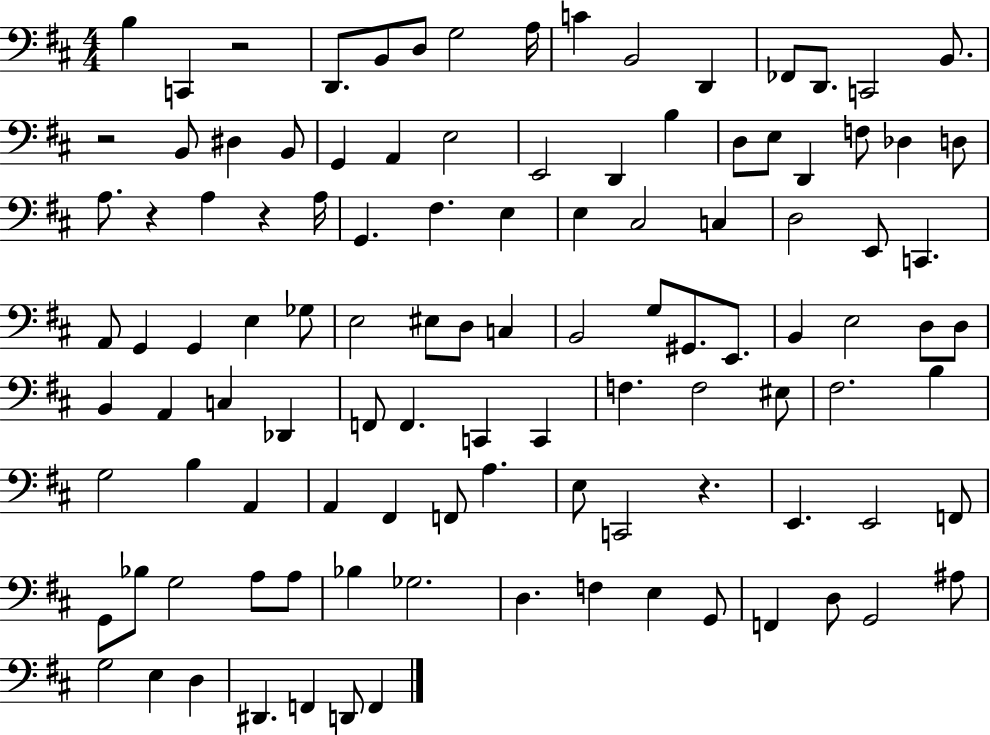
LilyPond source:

{
  \clef bass
  \numericTimeSignature
  \time 4/4
  \key d \major
  b4 c,4 r2 | d,8. b,8 d8 g2 a16 | c'4 b,2 d,4 | fes,8 d,8. c,2 b,8. | \break r2 b,8 dis4 b,8 | g,4 a,4 e2 | e,2 d,4 b4 | d8 e8 d,4 f8 des4 d8 | \break a8. r4 a4 r4 a16 | g,4. fis4. e4 | e4 cis2 c4 | d2 e,8 c,4. | \break a,8 g,4 g,4 e4 ges8 | e2 eis8 d8 c4 | b,2 g8 gis,8. e,8. | b,4 e2 d8 d8 | \break b,4 a,4 c4 des,4 | f,8 f,4. c,4 c,4 | f4. f2 eis8 | fis2. b4 | \break g2 b4 a,4 | a,4 fis,4 f,8 a4. | e8 c,2 r4. | e,4. e,2 f,8 | \break g,8 bes8 g2 a8 a8 | bes4 ges2. | d4. f4 e4 g,8 | f,4 d8 g,2 ais8 | \break g2 e4 d4 | dis,4. f,4 d,8 f,4 | \bar "|."
}